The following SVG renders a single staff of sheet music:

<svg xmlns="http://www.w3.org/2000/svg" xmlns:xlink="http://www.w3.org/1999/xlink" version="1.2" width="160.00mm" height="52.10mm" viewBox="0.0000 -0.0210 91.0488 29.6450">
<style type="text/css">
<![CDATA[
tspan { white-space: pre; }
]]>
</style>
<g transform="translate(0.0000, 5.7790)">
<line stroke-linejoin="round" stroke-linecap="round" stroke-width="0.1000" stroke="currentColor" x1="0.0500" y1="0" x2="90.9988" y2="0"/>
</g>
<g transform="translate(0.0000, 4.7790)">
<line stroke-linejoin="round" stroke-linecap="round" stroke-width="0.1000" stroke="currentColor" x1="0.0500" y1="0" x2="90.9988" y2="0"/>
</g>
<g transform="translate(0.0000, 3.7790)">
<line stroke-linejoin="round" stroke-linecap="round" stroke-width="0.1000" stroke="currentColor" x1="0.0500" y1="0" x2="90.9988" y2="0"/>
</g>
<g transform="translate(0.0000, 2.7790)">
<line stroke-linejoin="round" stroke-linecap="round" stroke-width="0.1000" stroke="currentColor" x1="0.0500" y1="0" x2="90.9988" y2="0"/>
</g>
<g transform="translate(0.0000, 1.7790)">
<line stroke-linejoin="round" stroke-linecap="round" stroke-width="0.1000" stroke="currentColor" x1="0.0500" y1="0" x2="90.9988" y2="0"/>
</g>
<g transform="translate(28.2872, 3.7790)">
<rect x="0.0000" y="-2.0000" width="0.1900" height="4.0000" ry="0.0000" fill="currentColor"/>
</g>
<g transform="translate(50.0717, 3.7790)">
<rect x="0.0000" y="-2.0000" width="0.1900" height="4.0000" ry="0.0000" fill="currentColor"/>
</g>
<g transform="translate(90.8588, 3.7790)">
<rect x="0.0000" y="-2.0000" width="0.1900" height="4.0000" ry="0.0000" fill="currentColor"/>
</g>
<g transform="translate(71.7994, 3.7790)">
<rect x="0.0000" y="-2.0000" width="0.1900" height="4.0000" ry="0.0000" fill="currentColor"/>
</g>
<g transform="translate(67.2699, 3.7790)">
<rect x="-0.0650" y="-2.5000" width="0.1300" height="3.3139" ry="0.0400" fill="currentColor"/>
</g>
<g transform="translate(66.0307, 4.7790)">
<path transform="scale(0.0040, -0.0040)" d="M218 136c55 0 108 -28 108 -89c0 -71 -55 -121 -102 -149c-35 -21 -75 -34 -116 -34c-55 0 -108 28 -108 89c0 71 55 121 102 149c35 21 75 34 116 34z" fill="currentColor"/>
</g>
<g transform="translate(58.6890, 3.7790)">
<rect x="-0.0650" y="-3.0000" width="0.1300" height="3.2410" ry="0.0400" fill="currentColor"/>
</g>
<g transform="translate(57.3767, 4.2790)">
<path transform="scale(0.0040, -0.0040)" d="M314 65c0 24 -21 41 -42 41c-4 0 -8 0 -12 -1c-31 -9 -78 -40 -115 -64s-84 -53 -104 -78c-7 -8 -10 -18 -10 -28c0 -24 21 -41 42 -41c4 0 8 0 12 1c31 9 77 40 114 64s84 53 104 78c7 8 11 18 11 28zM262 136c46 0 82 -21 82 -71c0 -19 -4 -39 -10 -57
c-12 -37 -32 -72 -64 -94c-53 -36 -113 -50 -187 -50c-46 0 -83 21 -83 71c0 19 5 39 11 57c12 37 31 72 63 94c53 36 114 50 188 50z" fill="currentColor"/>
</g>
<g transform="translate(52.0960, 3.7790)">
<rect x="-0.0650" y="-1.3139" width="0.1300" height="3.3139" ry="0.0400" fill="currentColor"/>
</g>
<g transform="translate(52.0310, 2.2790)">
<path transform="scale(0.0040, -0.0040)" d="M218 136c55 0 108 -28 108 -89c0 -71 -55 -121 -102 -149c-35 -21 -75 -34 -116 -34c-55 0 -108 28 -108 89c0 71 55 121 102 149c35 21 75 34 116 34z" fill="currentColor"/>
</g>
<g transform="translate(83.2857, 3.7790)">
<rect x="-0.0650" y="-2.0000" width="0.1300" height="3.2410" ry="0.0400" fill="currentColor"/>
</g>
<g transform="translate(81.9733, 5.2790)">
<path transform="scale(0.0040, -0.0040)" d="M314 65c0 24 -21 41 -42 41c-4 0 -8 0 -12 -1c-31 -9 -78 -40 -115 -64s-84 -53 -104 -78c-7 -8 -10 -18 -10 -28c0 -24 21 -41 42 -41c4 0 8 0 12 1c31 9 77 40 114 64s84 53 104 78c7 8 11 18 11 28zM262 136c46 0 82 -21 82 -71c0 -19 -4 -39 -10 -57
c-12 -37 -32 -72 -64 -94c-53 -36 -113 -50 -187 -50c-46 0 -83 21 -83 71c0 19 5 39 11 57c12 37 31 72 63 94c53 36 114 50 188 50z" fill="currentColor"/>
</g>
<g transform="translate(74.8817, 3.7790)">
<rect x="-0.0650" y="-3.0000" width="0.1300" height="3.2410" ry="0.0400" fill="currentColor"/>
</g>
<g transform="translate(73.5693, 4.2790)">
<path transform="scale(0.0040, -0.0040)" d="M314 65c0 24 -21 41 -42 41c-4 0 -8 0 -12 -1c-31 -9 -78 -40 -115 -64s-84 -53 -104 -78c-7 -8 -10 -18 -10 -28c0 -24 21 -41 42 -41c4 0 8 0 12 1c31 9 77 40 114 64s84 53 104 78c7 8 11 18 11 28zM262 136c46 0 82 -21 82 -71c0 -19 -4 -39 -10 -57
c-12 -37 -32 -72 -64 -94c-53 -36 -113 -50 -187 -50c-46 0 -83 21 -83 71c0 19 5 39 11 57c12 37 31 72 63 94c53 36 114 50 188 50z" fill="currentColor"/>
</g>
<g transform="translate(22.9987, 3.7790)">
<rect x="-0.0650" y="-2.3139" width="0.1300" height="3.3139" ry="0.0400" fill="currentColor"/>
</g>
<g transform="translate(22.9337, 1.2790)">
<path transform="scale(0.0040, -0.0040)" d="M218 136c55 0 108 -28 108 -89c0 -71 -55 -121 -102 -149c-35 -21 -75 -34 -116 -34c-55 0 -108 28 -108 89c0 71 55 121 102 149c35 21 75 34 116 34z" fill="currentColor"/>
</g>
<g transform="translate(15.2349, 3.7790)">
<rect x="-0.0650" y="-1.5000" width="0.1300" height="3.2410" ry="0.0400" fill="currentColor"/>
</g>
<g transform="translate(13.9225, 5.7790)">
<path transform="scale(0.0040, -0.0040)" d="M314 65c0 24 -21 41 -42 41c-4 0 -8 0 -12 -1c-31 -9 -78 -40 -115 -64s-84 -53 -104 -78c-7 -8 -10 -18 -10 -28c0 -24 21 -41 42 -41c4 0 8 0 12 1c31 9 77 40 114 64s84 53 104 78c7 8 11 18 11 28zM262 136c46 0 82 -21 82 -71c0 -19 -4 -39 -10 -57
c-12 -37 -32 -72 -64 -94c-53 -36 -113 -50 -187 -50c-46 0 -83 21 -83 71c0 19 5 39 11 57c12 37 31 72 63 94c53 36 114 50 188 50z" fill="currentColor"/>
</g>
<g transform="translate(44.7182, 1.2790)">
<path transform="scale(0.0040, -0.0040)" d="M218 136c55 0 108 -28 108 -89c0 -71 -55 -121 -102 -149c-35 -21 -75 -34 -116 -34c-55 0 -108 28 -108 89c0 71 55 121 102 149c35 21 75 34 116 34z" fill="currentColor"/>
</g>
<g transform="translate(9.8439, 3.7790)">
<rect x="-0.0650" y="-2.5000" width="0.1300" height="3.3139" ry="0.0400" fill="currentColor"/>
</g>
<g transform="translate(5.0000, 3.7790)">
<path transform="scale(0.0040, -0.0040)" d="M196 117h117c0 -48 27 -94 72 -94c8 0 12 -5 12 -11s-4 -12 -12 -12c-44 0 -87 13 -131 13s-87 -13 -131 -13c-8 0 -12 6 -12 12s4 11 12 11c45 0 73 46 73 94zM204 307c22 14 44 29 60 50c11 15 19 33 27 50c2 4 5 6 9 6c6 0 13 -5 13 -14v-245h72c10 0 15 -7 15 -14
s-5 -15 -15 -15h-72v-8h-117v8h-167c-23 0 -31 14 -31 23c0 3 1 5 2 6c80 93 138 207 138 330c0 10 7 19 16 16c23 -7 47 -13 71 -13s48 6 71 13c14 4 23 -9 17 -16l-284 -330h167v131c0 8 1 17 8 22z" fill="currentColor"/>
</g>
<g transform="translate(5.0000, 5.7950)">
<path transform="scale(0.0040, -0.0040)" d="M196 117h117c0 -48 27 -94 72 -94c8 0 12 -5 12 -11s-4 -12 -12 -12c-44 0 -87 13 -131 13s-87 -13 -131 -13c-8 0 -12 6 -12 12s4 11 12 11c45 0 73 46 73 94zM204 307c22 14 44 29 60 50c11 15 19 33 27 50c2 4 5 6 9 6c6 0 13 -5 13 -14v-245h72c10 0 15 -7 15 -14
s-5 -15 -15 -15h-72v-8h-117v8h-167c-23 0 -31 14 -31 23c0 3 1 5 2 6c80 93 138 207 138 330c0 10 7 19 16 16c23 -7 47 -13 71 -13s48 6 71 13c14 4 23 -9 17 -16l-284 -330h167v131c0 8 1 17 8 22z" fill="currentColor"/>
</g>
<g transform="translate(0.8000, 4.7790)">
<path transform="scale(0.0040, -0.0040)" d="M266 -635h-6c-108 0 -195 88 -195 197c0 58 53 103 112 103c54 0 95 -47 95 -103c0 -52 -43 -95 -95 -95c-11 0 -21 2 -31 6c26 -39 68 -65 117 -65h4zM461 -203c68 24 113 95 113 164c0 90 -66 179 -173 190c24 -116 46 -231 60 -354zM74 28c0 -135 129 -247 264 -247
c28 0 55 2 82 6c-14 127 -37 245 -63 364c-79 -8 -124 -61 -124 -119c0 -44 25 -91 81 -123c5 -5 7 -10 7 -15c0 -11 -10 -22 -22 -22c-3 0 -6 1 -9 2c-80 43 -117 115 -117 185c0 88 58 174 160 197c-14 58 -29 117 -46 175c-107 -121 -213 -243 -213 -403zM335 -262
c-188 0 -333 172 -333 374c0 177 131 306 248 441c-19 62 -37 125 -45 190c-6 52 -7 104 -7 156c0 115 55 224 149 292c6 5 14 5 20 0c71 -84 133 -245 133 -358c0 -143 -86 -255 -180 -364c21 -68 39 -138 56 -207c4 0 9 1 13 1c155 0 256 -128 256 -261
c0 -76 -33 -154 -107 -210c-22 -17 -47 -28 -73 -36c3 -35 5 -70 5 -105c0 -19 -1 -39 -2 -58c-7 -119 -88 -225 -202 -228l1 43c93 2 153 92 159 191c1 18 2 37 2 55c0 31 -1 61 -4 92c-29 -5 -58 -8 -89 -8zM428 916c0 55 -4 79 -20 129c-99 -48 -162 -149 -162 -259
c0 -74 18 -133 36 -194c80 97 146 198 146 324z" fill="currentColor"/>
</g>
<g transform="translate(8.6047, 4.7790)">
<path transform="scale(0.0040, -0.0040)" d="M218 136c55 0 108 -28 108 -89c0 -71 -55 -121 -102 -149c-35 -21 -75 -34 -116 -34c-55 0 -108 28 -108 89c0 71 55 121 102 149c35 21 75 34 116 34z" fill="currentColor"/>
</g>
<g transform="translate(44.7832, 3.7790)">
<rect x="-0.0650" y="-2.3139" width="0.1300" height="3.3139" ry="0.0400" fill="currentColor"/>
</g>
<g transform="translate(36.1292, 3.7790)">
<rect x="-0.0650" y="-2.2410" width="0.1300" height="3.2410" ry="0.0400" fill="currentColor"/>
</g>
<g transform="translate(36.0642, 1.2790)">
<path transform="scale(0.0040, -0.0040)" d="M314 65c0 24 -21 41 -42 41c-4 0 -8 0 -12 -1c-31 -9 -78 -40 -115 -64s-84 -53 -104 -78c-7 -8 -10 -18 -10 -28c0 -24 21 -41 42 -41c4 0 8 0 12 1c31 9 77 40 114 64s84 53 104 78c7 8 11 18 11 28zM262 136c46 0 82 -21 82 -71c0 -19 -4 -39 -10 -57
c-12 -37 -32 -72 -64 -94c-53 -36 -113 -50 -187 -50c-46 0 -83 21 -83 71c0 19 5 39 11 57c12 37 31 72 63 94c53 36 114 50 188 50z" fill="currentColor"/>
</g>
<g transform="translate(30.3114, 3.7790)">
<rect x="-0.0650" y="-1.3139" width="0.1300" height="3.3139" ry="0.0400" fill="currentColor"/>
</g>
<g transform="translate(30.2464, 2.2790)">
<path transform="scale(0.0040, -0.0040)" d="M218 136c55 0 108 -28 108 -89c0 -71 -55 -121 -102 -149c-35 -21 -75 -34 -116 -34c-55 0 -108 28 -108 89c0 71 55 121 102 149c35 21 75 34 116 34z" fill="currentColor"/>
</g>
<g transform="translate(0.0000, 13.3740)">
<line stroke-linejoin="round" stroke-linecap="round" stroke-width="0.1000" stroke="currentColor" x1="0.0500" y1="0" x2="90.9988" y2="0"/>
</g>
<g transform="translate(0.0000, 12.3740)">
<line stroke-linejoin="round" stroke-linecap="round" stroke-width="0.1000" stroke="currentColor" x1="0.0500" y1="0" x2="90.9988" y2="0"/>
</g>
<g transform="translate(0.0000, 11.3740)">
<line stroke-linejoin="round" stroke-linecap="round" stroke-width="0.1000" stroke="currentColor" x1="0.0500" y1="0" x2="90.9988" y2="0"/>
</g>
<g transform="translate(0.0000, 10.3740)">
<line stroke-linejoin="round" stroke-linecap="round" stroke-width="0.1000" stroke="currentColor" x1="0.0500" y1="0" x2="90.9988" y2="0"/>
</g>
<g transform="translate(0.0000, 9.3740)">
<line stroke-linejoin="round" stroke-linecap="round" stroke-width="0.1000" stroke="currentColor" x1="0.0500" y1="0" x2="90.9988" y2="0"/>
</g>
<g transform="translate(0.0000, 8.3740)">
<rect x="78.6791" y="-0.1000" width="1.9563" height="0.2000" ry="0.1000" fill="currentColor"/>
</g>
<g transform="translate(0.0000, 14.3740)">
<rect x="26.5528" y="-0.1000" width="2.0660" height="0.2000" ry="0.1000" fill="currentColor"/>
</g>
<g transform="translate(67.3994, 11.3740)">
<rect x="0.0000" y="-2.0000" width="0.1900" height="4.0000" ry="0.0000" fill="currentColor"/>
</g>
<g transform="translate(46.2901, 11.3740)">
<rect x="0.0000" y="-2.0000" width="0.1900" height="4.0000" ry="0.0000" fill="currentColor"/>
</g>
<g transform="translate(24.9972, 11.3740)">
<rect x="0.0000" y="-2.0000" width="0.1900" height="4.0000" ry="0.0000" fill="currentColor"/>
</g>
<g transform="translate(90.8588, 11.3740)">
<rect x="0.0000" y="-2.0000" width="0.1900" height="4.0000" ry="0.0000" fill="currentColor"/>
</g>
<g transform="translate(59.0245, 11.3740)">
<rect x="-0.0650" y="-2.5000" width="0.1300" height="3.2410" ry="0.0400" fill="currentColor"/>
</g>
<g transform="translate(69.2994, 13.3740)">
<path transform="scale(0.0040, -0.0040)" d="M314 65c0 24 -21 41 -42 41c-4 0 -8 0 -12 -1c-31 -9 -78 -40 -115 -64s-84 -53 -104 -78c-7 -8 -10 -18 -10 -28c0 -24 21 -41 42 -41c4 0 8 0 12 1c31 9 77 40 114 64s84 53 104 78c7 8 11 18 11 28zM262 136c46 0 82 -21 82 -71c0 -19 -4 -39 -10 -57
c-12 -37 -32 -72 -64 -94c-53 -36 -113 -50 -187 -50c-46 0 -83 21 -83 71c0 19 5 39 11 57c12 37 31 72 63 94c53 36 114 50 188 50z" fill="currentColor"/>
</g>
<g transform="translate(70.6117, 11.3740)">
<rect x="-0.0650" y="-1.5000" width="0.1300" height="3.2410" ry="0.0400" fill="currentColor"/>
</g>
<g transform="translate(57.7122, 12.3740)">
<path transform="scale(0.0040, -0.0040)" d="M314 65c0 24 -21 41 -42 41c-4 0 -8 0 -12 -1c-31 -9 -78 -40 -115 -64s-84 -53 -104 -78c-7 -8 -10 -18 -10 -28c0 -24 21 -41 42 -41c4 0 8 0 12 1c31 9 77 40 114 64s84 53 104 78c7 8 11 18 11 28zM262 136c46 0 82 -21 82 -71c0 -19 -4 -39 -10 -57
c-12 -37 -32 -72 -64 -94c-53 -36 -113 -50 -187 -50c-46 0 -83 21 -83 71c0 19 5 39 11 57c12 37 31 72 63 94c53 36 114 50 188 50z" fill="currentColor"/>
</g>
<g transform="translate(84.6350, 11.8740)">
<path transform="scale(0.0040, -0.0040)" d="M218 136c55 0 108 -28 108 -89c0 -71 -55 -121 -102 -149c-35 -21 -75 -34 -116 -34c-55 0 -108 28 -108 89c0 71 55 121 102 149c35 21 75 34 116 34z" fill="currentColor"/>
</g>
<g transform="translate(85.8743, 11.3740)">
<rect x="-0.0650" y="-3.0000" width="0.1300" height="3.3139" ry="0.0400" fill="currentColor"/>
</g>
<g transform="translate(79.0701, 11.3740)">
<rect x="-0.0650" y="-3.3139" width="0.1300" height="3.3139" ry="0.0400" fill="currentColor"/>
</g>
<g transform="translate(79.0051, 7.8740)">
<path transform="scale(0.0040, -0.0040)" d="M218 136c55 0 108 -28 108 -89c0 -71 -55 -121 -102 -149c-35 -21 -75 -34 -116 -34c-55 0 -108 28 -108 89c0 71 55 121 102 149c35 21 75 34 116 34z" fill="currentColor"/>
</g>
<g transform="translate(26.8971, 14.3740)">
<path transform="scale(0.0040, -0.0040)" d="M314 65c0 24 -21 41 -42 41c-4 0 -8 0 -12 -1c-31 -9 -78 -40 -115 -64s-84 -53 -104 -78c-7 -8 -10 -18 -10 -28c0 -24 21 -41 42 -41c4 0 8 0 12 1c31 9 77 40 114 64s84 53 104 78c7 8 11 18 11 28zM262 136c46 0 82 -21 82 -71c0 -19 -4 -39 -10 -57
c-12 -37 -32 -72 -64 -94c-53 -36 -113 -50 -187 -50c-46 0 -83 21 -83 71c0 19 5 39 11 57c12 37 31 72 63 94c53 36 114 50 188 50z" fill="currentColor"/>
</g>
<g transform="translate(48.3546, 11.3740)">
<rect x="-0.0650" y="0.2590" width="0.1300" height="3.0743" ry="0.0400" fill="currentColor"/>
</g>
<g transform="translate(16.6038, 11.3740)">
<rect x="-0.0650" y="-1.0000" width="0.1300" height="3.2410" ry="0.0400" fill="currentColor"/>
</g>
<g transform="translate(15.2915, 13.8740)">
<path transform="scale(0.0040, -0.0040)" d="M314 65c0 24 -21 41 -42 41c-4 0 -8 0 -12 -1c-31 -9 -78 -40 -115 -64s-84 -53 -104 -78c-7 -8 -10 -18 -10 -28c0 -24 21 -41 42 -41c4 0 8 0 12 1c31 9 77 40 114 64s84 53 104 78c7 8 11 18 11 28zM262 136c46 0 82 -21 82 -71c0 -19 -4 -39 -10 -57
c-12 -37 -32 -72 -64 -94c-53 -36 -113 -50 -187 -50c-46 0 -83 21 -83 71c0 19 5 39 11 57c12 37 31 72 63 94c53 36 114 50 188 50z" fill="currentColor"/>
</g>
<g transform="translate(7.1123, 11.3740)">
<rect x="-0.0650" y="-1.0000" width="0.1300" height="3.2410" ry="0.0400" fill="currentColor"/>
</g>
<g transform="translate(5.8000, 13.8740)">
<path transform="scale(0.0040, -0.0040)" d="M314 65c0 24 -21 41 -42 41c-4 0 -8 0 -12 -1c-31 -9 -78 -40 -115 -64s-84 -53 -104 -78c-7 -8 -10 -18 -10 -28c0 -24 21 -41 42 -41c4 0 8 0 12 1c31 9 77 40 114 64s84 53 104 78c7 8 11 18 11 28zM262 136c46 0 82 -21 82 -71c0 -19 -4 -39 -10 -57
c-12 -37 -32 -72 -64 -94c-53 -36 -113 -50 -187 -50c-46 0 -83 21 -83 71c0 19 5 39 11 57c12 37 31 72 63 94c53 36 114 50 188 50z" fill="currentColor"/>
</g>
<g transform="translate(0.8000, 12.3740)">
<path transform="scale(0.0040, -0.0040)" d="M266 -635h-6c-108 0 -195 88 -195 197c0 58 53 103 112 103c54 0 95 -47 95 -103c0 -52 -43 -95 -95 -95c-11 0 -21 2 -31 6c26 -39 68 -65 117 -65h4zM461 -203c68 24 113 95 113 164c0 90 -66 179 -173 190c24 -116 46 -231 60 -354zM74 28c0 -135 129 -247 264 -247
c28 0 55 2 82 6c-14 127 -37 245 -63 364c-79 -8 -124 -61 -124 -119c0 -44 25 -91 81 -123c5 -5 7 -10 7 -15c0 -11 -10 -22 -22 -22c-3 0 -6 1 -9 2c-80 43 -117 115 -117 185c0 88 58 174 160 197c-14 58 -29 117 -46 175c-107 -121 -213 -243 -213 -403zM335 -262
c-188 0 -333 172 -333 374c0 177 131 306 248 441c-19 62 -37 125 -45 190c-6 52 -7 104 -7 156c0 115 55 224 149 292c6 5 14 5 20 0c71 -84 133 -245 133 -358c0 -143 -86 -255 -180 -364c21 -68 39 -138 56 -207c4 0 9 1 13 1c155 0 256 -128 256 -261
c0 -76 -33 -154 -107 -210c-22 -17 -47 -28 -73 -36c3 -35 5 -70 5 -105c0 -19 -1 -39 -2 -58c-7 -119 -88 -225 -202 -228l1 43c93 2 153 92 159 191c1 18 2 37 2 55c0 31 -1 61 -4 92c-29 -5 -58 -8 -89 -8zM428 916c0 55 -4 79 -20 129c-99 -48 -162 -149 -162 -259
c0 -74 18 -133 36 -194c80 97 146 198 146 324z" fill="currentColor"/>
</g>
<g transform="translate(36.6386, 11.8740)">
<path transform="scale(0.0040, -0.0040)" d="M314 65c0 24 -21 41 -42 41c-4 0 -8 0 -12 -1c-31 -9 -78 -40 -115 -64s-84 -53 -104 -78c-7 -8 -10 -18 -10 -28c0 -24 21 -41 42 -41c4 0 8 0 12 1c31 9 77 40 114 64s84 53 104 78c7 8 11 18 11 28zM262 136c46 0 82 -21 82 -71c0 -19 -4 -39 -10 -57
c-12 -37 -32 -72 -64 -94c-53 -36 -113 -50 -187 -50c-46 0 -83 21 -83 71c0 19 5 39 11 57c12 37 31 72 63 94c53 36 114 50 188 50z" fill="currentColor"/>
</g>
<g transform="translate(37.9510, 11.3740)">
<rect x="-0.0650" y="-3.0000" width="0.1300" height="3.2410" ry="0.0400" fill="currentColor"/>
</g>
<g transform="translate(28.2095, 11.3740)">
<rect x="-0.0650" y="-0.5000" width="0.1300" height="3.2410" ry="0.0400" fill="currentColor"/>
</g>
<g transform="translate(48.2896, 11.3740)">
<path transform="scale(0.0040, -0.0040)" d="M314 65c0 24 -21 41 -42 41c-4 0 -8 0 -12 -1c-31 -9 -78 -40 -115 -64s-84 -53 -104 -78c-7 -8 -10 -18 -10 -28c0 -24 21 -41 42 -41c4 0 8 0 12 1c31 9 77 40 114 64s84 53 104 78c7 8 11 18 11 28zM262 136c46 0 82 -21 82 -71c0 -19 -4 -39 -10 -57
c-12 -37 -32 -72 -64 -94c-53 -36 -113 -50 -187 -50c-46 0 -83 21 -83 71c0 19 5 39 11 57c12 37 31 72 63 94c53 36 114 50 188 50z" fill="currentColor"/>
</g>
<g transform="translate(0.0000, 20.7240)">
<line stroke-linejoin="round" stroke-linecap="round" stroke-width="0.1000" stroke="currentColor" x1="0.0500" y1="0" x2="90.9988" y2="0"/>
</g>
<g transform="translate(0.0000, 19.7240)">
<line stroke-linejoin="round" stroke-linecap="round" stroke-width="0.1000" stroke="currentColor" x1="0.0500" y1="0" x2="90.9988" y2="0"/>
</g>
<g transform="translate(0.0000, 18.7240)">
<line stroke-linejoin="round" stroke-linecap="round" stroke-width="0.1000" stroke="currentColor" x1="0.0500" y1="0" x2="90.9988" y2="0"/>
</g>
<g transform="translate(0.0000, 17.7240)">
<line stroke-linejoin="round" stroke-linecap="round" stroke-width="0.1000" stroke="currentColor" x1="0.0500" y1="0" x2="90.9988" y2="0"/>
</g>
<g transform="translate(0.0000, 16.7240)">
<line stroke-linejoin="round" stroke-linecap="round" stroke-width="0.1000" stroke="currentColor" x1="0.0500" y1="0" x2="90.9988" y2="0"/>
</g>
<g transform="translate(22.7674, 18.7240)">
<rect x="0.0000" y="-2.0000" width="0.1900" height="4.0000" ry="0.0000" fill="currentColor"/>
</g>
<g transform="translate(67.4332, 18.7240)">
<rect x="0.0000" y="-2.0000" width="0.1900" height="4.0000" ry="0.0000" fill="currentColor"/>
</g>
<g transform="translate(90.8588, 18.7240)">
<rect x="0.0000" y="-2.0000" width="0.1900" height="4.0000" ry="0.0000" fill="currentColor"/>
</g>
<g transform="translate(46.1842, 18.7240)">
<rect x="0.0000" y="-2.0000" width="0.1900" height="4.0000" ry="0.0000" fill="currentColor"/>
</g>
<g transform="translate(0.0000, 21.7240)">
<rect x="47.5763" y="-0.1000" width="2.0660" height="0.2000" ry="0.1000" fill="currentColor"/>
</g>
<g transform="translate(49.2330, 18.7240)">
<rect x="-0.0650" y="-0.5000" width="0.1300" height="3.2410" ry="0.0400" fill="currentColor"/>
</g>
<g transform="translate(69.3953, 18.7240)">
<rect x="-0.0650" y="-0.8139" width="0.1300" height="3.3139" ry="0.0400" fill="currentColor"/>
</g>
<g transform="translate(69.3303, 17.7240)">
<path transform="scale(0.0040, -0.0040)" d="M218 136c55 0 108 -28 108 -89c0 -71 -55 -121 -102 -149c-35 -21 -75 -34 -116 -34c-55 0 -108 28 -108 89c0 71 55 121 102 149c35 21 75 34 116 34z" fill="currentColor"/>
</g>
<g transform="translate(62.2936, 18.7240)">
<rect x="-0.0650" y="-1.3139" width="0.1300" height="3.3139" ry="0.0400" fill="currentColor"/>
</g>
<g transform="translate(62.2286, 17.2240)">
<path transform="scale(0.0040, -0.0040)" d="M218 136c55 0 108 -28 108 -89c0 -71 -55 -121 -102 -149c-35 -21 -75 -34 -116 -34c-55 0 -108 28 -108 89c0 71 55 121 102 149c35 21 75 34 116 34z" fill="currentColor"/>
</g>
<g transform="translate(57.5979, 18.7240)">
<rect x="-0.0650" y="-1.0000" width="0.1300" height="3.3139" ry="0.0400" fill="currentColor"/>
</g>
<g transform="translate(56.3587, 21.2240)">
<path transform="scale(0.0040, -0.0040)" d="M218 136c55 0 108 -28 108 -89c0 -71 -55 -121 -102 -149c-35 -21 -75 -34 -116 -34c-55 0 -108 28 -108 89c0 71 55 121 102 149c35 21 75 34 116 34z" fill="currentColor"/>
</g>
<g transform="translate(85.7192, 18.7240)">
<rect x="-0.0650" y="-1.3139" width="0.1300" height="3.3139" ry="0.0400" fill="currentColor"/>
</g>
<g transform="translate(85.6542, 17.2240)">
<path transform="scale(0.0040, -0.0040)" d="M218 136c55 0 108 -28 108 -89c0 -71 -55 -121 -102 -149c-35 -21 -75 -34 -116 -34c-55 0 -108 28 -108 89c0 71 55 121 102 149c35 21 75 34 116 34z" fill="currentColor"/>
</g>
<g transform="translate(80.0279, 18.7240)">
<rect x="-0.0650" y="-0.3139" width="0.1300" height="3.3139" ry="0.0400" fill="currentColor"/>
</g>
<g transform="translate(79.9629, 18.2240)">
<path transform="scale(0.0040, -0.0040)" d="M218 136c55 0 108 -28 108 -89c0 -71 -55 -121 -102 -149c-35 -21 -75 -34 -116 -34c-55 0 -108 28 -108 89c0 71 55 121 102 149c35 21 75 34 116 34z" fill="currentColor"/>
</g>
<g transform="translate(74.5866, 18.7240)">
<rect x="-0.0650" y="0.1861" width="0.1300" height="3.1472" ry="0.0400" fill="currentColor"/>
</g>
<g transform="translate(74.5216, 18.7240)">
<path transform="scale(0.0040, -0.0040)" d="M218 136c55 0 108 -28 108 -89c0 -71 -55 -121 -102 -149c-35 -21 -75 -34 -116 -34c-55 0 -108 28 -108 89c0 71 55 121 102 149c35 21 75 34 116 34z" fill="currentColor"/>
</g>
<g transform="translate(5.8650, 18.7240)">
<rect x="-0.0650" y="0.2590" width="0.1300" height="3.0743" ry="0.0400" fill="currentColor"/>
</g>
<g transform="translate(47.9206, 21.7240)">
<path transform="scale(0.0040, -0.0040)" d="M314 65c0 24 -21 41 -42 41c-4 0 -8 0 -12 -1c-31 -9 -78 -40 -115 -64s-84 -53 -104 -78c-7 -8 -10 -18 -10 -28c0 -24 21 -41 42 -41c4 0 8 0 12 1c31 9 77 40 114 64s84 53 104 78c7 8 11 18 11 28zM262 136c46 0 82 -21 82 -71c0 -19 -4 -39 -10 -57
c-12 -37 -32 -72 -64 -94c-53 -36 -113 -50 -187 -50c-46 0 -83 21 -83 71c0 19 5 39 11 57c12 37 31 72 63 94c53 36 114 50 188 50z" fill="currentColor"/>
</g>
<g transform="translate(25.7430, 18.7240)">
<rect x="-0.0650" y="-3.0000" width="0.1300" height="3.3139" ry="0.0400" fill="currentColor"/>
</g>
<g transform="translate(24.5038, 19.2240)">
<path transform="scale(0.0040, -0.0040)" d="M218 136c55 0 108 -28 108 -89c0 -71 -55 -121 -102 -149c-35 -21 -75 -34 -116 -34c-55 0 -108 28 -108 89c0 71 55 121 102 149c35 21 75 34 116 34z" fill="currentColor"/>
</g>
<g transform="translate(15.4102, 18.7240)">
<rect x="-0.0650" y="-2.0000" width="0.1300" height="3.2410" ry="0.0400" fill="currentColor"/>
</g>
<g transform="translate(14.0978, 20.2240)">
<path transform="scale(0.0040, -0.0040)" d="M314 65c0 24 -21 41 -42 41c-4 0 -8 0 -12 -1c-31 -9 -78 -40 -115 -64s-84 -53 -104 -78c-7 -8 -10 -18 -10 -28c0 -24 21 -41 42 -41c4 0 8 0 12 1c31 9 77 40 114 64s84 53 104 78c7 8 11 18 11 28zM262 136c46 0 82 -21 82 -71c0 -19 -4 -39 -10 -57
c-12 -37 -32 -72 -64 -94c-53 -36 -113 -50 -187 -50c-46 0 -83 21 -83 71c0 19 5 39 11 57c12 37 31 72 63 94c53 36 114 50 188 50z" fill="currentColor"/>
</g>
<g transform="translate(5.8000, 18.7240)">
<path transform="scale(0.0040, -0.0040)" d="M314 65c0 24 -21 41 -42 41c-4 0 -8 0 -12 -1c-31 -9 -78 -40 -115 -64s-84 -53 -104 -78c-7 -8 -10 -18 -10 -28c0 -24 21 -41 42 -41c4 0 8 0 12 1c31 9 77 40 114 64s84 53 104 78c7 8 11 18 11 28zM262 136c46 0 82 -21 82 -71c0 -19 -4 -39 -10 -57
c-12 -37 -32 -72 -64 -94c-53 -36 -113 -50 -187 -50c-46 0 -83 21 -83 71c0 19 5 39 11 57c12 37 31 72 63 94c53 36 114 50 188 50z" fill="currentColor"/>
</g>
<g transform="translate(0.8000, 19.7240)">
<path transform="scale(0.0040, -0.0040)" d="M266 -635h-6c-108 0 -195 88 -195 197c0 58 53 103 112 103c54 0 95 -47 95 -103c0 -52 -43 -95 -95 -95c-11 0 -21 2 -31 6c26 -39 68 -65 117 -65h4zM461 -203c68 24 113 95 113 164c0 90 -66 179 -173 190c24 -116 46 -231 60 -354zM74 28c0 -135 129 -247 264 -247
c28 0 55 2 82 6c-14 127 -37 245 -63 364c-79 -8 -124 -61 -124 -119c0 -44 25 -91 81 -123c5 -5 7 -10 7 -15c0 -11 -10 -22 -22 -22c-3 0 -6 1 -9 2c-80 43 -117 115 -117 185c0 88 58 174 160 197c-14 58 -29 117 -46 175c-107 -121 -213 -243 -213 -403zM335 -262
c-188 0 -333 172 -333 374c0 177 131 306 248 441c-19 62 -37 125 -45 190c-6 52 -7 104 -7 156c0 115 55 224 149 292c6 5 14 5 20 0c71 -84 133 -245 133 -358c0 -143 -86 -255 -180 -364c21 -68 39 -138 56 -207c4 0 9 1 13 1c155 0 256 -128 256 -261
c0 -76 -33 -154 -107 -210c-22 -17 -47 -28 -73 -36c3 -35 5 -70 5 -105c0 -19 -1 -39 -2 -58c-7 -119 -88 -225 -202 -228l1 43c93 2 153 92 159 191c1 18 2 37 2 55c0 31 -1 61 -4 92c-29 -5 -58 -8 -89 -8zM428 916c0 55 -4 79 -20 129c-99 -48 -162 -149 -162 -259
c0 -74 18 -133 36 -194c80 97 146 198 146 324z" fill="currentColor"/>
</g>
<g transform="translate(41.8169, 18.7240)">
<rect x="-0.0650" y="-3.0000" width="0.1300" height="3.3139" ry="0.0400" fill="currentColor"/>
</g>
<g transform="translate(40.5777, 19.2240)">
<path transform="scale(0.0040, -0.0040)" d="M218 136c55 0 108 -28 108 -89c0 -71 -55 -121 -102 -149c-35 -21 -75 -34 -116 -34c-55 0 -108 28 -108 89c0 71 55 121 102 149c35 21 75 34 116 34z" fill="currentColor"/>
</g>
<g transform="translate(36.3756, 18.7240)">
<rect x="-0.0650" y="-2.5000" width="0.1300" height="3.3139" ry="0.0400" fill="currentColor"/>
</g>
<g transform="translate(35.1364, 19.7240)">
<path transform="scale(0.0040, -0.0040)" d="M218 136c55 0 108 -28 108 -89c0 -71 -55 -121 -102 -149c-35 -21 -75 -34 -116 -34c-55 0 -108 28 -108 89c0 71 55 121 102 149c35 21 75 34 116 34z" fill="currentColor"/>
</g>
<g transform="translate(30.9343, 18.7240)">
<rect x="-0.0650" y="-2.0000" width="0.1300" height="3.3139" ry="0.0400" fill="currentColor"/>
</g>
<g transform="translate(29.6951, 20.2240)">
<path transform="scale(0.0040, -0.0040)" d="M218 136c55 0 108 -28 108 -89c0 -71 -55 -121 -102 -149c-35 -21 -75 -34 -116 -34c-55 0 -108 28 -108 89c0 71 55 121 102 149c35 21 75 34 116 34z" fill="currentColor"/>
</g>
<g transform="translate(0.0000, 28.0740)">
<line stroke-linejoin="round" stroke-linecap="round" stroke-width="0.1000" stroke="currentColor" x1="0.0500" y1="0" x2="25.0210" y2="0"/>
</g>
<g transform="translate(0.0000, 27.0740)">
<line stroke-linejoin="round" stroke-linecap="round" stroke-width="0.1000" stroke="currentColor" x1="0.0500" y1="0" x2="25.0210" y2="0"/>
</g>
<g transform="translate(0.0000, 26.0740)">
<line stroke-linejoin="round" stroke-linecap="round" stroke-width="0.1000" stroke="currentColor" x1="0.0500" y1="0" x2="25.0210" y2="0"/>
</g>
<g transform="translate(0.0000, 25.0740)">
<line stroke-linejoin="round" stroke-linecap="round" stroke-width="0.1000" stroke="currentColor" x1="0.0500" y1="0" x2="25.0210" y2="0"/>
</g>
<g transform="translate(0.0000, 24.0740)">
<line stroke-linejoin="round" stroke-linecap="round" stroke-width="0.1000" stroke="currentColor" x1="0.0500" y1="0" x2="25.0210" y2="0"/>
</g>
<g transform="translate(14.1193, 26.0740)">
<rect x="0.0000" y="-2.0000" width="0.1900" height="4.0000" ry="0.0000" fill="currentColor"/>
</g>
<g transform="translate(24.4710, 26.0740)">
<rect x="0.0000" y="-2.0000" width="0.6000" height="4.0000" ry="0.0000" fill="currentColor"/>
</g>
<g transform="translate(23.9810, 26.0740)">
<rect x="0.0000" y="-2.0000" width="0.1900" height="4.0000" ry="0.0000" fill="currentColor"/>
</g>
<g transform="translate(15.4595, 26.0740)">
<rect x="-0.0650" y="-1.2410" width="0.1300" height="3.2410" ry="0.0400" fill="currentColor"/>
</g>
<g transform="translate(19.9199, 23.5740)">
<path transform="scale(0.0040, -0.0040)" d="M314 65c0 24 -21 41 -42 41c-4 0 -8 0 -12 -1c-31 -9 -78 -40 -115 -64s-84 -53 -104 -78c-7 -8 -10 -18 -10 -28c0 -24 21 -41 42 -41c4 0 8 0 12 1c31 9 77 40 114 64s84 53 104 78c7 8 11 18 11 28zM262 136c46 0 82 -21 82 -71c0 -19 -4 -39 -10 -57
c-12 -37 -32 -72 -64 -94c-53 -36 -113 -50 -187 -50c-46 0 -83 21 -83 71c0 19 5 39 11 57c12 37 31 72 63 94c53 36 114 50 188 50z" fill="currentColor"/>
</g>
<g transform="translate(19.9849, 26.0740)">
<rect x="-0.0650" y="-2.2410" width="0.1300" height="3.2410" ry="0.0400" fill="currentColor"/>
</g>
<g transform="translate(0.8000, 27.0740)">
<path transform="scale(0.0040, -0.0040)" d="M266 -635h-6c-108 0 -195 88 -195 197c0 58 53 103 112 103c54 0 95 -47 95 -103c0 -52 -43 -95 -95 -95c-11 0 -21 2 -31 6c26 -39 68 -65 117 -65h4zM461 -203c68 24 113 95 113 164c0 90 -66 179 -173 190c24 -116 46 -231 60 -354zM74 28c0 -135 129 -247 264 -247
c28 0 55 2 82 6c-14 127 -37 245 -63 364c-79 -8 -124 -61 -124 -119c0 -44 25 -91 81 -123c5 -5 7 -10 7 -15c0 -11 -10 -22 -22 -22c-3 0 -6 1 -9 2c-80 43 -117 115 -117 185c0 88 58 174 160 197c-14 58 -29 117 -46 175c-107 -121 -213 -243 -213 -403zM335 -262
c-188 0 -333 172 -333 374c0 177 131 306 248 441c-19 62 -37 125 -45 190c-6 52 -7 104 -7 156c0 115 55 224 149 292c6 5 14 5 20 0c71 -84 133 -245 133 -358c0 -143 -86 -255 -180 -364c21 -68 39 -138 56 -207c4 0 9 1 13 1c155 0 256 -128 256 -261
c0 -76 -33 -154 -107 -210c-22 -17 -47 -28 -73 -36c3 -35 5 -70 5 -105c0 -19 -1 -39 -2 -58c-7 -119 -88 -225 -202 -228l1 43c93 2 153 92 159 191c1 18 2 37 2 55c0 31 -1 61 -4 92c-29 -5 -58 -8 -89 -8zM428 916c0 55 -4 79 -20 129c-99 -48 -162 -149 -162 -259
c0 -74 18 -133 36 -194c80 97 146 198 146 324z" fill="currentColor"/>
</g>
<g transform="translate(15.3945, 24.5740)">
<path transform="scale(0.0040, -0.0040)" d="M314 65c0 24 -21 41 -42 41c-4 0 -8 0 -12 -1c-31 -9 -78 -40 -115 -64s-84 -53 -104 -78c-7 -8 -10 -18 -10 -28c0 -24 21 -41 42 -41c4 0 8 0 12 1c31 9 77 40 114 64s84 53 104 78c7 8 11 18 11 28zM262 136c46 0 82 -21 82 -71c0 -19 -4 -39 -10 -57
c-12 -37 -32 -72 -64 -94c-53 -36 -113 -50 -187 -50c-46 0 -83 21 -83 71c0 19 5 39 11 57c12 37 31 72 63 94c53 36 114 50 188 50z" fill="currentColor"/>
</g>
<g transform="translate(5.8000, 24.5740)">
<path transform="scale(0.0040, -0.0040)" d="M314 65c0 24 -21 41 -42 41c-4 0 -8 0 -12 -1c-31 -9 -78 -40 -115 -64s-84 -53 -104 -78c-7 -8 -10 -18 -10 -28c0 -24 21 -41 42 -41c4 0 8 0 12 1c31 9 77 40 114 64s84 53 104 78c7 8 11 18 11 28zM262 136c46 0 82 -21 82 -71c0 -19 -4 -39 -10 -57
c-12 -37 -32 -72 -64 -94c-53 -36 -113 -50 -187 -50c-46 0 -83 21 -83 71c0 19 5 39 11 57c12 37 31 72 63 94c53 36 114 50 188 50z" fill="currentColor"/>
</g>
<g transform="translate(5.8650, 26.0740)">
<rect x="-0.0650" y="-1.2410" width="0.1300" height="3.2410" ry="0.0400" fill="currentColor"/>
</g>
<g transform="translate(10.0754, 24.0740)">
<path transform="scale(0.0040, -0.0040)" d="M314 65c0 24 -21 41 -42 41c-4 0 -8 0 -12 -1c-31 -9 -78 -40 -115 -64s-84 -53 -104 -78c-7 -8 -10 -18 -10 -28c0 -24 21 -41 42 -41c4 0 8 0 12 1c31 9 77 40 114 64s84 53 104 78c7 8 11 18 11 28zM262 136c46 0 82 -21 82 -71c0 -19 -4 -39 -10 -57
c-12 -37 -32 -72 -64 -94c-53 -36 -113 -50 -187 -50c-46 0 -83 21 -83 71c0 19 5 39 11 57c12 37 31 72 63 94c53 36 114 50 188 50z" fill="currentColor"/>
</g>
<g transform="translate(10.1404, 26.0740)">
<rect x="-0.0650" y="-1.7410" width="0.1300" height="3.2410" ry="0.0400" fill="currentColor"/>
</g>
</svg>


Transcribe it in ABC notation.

X:1
T:
M:4/4
L:1/8
K:C
G2 E4 g2 | e2 g4 g2 | e2 A4 G2 | A4 F4 |
D4 D4 | C4 A4 | B4 G4 | E4 b2 A2 |
B4 F4 | A2 F2 G2 A2 | C4 D2 e2 | d2 B2 c2 e2 |
e4 f4 | e4 g4 |]